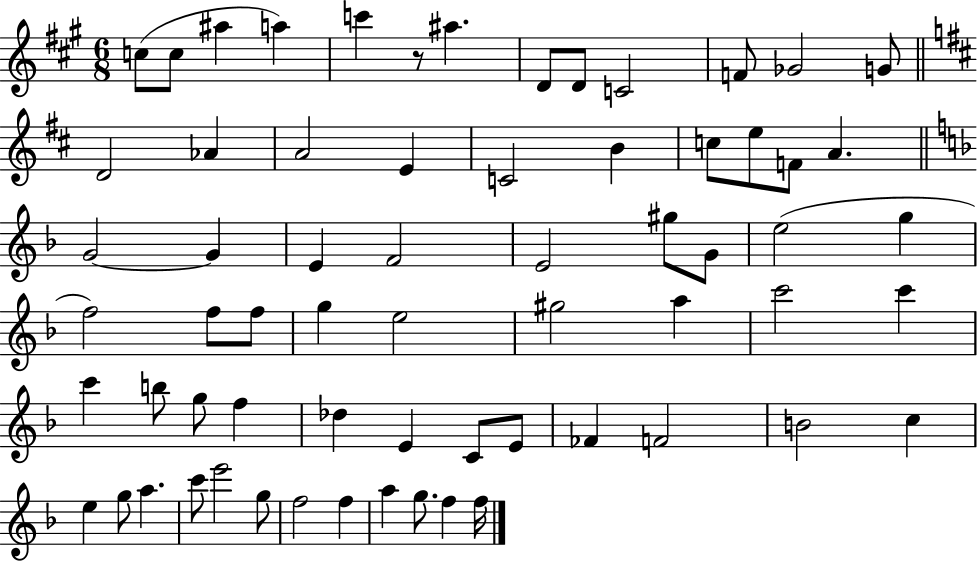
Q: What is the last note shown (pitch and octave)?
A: F5